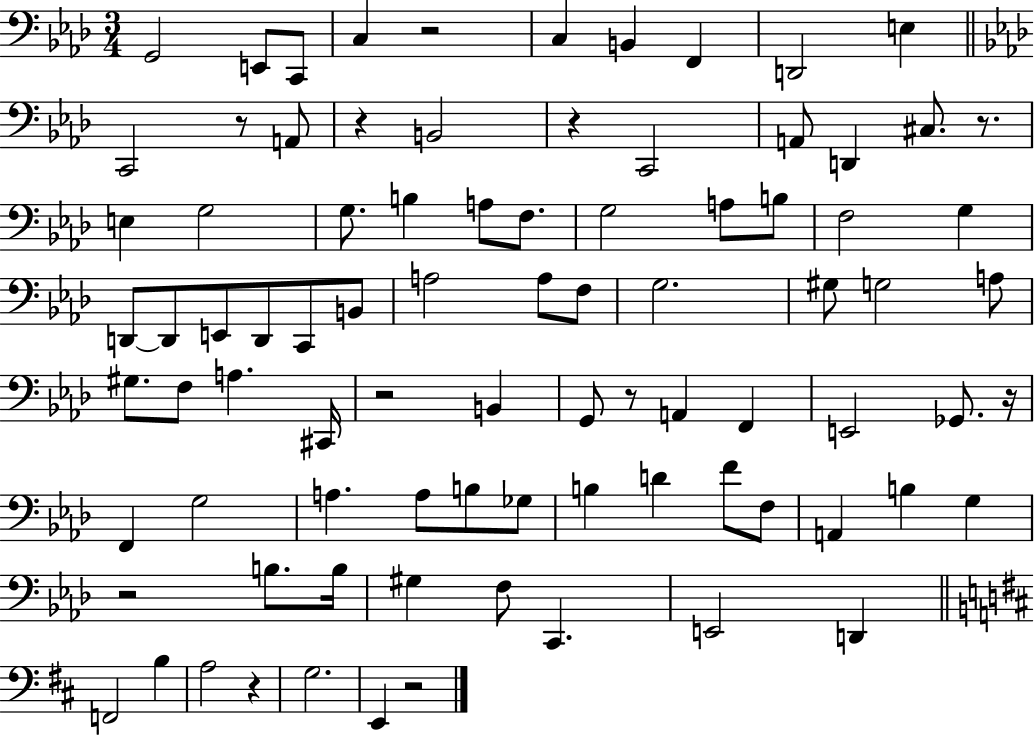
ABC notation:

X:1
T:
M:3/4
L:1/8
K:Ab clef=bass
G,,4 =E,, C,, | C,2 z4 | C,2 =B,,2 F,,2 | =D,,4 =E,2 ||
K:Ab clef=bass
C,,4 z =A,, | z2 =B,,4 | z2 C,,4 | =A,, =D,,2 ^C,3/2 z3/2 |
=E,2 G,4 | G,3/2 =B,2 =A, F,3/2 | G,4 =A, =B, | F,4 G,2 |
=D,,- =D,, =E,, =D,, C,, =B,, | =A,4 =A, F, | G,6 | ^G, =G,4 =A, |
^G,3/2 F, =A,3 ^C,,/2 | z4 =B,,2 | G,, z =A,,2 F,,2 | =E,,4 _G,,3/2 z/2 |
F,,2 G,4 | =A,3 =A, =B, _G, | =B,2 =D2 F F, | =A,,2 =B,2 G,2 |
z4 =B,3/2 =B,/2 | ^G,2 F, C,,3 | =E,,4 =D,,2 ||
K:D clef=bass
=F,,4 B,2 | A,4 z2 | G,6 | E,,2 z4 |]